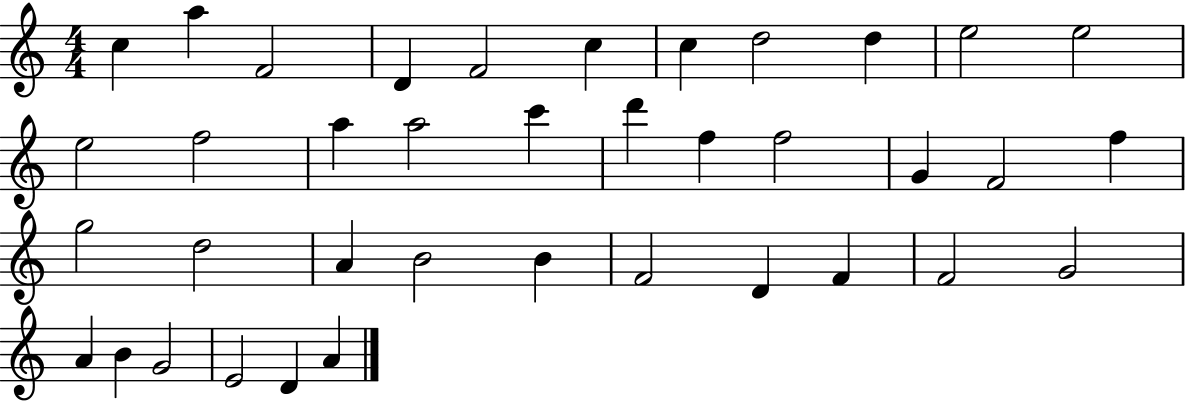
X:1
T:
M:4/4
L:1/8
K:C
c2 a2 F4 | D2 F4 c2 | c2 d4 d2 | e4 e4 |
e4 f4 | a2 a4 c'2 | d'2 f2 f4 | G2 F4 f2 |
g4 d4 | A2 B4 B2 | F4 D2 F2 | F4 G4 |
A2 B2 G4 | E4 D2 A2 |]